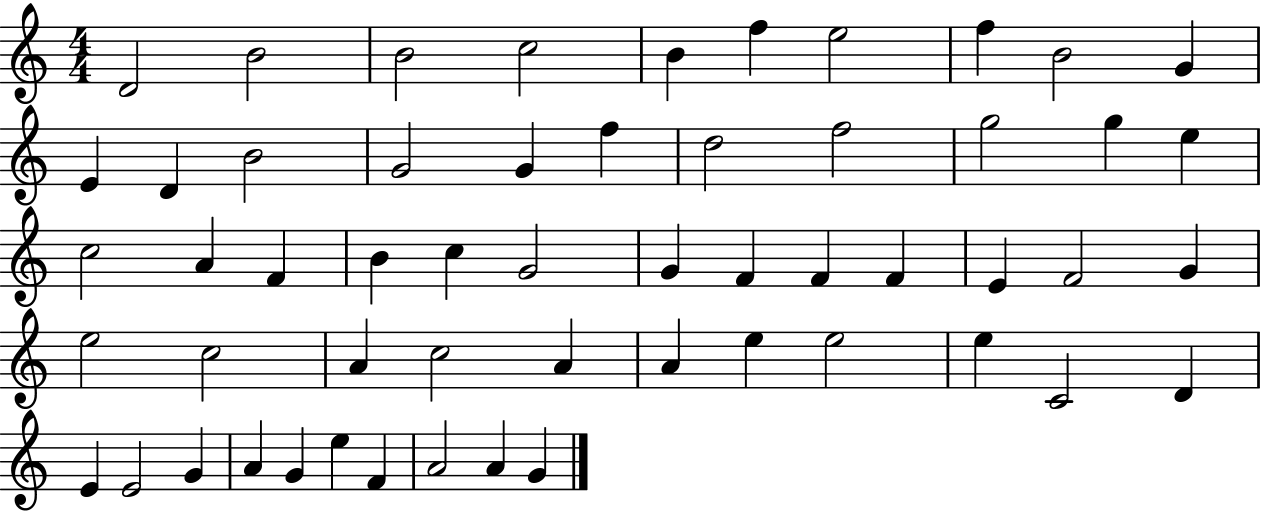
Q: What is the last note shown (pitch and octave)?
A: G4